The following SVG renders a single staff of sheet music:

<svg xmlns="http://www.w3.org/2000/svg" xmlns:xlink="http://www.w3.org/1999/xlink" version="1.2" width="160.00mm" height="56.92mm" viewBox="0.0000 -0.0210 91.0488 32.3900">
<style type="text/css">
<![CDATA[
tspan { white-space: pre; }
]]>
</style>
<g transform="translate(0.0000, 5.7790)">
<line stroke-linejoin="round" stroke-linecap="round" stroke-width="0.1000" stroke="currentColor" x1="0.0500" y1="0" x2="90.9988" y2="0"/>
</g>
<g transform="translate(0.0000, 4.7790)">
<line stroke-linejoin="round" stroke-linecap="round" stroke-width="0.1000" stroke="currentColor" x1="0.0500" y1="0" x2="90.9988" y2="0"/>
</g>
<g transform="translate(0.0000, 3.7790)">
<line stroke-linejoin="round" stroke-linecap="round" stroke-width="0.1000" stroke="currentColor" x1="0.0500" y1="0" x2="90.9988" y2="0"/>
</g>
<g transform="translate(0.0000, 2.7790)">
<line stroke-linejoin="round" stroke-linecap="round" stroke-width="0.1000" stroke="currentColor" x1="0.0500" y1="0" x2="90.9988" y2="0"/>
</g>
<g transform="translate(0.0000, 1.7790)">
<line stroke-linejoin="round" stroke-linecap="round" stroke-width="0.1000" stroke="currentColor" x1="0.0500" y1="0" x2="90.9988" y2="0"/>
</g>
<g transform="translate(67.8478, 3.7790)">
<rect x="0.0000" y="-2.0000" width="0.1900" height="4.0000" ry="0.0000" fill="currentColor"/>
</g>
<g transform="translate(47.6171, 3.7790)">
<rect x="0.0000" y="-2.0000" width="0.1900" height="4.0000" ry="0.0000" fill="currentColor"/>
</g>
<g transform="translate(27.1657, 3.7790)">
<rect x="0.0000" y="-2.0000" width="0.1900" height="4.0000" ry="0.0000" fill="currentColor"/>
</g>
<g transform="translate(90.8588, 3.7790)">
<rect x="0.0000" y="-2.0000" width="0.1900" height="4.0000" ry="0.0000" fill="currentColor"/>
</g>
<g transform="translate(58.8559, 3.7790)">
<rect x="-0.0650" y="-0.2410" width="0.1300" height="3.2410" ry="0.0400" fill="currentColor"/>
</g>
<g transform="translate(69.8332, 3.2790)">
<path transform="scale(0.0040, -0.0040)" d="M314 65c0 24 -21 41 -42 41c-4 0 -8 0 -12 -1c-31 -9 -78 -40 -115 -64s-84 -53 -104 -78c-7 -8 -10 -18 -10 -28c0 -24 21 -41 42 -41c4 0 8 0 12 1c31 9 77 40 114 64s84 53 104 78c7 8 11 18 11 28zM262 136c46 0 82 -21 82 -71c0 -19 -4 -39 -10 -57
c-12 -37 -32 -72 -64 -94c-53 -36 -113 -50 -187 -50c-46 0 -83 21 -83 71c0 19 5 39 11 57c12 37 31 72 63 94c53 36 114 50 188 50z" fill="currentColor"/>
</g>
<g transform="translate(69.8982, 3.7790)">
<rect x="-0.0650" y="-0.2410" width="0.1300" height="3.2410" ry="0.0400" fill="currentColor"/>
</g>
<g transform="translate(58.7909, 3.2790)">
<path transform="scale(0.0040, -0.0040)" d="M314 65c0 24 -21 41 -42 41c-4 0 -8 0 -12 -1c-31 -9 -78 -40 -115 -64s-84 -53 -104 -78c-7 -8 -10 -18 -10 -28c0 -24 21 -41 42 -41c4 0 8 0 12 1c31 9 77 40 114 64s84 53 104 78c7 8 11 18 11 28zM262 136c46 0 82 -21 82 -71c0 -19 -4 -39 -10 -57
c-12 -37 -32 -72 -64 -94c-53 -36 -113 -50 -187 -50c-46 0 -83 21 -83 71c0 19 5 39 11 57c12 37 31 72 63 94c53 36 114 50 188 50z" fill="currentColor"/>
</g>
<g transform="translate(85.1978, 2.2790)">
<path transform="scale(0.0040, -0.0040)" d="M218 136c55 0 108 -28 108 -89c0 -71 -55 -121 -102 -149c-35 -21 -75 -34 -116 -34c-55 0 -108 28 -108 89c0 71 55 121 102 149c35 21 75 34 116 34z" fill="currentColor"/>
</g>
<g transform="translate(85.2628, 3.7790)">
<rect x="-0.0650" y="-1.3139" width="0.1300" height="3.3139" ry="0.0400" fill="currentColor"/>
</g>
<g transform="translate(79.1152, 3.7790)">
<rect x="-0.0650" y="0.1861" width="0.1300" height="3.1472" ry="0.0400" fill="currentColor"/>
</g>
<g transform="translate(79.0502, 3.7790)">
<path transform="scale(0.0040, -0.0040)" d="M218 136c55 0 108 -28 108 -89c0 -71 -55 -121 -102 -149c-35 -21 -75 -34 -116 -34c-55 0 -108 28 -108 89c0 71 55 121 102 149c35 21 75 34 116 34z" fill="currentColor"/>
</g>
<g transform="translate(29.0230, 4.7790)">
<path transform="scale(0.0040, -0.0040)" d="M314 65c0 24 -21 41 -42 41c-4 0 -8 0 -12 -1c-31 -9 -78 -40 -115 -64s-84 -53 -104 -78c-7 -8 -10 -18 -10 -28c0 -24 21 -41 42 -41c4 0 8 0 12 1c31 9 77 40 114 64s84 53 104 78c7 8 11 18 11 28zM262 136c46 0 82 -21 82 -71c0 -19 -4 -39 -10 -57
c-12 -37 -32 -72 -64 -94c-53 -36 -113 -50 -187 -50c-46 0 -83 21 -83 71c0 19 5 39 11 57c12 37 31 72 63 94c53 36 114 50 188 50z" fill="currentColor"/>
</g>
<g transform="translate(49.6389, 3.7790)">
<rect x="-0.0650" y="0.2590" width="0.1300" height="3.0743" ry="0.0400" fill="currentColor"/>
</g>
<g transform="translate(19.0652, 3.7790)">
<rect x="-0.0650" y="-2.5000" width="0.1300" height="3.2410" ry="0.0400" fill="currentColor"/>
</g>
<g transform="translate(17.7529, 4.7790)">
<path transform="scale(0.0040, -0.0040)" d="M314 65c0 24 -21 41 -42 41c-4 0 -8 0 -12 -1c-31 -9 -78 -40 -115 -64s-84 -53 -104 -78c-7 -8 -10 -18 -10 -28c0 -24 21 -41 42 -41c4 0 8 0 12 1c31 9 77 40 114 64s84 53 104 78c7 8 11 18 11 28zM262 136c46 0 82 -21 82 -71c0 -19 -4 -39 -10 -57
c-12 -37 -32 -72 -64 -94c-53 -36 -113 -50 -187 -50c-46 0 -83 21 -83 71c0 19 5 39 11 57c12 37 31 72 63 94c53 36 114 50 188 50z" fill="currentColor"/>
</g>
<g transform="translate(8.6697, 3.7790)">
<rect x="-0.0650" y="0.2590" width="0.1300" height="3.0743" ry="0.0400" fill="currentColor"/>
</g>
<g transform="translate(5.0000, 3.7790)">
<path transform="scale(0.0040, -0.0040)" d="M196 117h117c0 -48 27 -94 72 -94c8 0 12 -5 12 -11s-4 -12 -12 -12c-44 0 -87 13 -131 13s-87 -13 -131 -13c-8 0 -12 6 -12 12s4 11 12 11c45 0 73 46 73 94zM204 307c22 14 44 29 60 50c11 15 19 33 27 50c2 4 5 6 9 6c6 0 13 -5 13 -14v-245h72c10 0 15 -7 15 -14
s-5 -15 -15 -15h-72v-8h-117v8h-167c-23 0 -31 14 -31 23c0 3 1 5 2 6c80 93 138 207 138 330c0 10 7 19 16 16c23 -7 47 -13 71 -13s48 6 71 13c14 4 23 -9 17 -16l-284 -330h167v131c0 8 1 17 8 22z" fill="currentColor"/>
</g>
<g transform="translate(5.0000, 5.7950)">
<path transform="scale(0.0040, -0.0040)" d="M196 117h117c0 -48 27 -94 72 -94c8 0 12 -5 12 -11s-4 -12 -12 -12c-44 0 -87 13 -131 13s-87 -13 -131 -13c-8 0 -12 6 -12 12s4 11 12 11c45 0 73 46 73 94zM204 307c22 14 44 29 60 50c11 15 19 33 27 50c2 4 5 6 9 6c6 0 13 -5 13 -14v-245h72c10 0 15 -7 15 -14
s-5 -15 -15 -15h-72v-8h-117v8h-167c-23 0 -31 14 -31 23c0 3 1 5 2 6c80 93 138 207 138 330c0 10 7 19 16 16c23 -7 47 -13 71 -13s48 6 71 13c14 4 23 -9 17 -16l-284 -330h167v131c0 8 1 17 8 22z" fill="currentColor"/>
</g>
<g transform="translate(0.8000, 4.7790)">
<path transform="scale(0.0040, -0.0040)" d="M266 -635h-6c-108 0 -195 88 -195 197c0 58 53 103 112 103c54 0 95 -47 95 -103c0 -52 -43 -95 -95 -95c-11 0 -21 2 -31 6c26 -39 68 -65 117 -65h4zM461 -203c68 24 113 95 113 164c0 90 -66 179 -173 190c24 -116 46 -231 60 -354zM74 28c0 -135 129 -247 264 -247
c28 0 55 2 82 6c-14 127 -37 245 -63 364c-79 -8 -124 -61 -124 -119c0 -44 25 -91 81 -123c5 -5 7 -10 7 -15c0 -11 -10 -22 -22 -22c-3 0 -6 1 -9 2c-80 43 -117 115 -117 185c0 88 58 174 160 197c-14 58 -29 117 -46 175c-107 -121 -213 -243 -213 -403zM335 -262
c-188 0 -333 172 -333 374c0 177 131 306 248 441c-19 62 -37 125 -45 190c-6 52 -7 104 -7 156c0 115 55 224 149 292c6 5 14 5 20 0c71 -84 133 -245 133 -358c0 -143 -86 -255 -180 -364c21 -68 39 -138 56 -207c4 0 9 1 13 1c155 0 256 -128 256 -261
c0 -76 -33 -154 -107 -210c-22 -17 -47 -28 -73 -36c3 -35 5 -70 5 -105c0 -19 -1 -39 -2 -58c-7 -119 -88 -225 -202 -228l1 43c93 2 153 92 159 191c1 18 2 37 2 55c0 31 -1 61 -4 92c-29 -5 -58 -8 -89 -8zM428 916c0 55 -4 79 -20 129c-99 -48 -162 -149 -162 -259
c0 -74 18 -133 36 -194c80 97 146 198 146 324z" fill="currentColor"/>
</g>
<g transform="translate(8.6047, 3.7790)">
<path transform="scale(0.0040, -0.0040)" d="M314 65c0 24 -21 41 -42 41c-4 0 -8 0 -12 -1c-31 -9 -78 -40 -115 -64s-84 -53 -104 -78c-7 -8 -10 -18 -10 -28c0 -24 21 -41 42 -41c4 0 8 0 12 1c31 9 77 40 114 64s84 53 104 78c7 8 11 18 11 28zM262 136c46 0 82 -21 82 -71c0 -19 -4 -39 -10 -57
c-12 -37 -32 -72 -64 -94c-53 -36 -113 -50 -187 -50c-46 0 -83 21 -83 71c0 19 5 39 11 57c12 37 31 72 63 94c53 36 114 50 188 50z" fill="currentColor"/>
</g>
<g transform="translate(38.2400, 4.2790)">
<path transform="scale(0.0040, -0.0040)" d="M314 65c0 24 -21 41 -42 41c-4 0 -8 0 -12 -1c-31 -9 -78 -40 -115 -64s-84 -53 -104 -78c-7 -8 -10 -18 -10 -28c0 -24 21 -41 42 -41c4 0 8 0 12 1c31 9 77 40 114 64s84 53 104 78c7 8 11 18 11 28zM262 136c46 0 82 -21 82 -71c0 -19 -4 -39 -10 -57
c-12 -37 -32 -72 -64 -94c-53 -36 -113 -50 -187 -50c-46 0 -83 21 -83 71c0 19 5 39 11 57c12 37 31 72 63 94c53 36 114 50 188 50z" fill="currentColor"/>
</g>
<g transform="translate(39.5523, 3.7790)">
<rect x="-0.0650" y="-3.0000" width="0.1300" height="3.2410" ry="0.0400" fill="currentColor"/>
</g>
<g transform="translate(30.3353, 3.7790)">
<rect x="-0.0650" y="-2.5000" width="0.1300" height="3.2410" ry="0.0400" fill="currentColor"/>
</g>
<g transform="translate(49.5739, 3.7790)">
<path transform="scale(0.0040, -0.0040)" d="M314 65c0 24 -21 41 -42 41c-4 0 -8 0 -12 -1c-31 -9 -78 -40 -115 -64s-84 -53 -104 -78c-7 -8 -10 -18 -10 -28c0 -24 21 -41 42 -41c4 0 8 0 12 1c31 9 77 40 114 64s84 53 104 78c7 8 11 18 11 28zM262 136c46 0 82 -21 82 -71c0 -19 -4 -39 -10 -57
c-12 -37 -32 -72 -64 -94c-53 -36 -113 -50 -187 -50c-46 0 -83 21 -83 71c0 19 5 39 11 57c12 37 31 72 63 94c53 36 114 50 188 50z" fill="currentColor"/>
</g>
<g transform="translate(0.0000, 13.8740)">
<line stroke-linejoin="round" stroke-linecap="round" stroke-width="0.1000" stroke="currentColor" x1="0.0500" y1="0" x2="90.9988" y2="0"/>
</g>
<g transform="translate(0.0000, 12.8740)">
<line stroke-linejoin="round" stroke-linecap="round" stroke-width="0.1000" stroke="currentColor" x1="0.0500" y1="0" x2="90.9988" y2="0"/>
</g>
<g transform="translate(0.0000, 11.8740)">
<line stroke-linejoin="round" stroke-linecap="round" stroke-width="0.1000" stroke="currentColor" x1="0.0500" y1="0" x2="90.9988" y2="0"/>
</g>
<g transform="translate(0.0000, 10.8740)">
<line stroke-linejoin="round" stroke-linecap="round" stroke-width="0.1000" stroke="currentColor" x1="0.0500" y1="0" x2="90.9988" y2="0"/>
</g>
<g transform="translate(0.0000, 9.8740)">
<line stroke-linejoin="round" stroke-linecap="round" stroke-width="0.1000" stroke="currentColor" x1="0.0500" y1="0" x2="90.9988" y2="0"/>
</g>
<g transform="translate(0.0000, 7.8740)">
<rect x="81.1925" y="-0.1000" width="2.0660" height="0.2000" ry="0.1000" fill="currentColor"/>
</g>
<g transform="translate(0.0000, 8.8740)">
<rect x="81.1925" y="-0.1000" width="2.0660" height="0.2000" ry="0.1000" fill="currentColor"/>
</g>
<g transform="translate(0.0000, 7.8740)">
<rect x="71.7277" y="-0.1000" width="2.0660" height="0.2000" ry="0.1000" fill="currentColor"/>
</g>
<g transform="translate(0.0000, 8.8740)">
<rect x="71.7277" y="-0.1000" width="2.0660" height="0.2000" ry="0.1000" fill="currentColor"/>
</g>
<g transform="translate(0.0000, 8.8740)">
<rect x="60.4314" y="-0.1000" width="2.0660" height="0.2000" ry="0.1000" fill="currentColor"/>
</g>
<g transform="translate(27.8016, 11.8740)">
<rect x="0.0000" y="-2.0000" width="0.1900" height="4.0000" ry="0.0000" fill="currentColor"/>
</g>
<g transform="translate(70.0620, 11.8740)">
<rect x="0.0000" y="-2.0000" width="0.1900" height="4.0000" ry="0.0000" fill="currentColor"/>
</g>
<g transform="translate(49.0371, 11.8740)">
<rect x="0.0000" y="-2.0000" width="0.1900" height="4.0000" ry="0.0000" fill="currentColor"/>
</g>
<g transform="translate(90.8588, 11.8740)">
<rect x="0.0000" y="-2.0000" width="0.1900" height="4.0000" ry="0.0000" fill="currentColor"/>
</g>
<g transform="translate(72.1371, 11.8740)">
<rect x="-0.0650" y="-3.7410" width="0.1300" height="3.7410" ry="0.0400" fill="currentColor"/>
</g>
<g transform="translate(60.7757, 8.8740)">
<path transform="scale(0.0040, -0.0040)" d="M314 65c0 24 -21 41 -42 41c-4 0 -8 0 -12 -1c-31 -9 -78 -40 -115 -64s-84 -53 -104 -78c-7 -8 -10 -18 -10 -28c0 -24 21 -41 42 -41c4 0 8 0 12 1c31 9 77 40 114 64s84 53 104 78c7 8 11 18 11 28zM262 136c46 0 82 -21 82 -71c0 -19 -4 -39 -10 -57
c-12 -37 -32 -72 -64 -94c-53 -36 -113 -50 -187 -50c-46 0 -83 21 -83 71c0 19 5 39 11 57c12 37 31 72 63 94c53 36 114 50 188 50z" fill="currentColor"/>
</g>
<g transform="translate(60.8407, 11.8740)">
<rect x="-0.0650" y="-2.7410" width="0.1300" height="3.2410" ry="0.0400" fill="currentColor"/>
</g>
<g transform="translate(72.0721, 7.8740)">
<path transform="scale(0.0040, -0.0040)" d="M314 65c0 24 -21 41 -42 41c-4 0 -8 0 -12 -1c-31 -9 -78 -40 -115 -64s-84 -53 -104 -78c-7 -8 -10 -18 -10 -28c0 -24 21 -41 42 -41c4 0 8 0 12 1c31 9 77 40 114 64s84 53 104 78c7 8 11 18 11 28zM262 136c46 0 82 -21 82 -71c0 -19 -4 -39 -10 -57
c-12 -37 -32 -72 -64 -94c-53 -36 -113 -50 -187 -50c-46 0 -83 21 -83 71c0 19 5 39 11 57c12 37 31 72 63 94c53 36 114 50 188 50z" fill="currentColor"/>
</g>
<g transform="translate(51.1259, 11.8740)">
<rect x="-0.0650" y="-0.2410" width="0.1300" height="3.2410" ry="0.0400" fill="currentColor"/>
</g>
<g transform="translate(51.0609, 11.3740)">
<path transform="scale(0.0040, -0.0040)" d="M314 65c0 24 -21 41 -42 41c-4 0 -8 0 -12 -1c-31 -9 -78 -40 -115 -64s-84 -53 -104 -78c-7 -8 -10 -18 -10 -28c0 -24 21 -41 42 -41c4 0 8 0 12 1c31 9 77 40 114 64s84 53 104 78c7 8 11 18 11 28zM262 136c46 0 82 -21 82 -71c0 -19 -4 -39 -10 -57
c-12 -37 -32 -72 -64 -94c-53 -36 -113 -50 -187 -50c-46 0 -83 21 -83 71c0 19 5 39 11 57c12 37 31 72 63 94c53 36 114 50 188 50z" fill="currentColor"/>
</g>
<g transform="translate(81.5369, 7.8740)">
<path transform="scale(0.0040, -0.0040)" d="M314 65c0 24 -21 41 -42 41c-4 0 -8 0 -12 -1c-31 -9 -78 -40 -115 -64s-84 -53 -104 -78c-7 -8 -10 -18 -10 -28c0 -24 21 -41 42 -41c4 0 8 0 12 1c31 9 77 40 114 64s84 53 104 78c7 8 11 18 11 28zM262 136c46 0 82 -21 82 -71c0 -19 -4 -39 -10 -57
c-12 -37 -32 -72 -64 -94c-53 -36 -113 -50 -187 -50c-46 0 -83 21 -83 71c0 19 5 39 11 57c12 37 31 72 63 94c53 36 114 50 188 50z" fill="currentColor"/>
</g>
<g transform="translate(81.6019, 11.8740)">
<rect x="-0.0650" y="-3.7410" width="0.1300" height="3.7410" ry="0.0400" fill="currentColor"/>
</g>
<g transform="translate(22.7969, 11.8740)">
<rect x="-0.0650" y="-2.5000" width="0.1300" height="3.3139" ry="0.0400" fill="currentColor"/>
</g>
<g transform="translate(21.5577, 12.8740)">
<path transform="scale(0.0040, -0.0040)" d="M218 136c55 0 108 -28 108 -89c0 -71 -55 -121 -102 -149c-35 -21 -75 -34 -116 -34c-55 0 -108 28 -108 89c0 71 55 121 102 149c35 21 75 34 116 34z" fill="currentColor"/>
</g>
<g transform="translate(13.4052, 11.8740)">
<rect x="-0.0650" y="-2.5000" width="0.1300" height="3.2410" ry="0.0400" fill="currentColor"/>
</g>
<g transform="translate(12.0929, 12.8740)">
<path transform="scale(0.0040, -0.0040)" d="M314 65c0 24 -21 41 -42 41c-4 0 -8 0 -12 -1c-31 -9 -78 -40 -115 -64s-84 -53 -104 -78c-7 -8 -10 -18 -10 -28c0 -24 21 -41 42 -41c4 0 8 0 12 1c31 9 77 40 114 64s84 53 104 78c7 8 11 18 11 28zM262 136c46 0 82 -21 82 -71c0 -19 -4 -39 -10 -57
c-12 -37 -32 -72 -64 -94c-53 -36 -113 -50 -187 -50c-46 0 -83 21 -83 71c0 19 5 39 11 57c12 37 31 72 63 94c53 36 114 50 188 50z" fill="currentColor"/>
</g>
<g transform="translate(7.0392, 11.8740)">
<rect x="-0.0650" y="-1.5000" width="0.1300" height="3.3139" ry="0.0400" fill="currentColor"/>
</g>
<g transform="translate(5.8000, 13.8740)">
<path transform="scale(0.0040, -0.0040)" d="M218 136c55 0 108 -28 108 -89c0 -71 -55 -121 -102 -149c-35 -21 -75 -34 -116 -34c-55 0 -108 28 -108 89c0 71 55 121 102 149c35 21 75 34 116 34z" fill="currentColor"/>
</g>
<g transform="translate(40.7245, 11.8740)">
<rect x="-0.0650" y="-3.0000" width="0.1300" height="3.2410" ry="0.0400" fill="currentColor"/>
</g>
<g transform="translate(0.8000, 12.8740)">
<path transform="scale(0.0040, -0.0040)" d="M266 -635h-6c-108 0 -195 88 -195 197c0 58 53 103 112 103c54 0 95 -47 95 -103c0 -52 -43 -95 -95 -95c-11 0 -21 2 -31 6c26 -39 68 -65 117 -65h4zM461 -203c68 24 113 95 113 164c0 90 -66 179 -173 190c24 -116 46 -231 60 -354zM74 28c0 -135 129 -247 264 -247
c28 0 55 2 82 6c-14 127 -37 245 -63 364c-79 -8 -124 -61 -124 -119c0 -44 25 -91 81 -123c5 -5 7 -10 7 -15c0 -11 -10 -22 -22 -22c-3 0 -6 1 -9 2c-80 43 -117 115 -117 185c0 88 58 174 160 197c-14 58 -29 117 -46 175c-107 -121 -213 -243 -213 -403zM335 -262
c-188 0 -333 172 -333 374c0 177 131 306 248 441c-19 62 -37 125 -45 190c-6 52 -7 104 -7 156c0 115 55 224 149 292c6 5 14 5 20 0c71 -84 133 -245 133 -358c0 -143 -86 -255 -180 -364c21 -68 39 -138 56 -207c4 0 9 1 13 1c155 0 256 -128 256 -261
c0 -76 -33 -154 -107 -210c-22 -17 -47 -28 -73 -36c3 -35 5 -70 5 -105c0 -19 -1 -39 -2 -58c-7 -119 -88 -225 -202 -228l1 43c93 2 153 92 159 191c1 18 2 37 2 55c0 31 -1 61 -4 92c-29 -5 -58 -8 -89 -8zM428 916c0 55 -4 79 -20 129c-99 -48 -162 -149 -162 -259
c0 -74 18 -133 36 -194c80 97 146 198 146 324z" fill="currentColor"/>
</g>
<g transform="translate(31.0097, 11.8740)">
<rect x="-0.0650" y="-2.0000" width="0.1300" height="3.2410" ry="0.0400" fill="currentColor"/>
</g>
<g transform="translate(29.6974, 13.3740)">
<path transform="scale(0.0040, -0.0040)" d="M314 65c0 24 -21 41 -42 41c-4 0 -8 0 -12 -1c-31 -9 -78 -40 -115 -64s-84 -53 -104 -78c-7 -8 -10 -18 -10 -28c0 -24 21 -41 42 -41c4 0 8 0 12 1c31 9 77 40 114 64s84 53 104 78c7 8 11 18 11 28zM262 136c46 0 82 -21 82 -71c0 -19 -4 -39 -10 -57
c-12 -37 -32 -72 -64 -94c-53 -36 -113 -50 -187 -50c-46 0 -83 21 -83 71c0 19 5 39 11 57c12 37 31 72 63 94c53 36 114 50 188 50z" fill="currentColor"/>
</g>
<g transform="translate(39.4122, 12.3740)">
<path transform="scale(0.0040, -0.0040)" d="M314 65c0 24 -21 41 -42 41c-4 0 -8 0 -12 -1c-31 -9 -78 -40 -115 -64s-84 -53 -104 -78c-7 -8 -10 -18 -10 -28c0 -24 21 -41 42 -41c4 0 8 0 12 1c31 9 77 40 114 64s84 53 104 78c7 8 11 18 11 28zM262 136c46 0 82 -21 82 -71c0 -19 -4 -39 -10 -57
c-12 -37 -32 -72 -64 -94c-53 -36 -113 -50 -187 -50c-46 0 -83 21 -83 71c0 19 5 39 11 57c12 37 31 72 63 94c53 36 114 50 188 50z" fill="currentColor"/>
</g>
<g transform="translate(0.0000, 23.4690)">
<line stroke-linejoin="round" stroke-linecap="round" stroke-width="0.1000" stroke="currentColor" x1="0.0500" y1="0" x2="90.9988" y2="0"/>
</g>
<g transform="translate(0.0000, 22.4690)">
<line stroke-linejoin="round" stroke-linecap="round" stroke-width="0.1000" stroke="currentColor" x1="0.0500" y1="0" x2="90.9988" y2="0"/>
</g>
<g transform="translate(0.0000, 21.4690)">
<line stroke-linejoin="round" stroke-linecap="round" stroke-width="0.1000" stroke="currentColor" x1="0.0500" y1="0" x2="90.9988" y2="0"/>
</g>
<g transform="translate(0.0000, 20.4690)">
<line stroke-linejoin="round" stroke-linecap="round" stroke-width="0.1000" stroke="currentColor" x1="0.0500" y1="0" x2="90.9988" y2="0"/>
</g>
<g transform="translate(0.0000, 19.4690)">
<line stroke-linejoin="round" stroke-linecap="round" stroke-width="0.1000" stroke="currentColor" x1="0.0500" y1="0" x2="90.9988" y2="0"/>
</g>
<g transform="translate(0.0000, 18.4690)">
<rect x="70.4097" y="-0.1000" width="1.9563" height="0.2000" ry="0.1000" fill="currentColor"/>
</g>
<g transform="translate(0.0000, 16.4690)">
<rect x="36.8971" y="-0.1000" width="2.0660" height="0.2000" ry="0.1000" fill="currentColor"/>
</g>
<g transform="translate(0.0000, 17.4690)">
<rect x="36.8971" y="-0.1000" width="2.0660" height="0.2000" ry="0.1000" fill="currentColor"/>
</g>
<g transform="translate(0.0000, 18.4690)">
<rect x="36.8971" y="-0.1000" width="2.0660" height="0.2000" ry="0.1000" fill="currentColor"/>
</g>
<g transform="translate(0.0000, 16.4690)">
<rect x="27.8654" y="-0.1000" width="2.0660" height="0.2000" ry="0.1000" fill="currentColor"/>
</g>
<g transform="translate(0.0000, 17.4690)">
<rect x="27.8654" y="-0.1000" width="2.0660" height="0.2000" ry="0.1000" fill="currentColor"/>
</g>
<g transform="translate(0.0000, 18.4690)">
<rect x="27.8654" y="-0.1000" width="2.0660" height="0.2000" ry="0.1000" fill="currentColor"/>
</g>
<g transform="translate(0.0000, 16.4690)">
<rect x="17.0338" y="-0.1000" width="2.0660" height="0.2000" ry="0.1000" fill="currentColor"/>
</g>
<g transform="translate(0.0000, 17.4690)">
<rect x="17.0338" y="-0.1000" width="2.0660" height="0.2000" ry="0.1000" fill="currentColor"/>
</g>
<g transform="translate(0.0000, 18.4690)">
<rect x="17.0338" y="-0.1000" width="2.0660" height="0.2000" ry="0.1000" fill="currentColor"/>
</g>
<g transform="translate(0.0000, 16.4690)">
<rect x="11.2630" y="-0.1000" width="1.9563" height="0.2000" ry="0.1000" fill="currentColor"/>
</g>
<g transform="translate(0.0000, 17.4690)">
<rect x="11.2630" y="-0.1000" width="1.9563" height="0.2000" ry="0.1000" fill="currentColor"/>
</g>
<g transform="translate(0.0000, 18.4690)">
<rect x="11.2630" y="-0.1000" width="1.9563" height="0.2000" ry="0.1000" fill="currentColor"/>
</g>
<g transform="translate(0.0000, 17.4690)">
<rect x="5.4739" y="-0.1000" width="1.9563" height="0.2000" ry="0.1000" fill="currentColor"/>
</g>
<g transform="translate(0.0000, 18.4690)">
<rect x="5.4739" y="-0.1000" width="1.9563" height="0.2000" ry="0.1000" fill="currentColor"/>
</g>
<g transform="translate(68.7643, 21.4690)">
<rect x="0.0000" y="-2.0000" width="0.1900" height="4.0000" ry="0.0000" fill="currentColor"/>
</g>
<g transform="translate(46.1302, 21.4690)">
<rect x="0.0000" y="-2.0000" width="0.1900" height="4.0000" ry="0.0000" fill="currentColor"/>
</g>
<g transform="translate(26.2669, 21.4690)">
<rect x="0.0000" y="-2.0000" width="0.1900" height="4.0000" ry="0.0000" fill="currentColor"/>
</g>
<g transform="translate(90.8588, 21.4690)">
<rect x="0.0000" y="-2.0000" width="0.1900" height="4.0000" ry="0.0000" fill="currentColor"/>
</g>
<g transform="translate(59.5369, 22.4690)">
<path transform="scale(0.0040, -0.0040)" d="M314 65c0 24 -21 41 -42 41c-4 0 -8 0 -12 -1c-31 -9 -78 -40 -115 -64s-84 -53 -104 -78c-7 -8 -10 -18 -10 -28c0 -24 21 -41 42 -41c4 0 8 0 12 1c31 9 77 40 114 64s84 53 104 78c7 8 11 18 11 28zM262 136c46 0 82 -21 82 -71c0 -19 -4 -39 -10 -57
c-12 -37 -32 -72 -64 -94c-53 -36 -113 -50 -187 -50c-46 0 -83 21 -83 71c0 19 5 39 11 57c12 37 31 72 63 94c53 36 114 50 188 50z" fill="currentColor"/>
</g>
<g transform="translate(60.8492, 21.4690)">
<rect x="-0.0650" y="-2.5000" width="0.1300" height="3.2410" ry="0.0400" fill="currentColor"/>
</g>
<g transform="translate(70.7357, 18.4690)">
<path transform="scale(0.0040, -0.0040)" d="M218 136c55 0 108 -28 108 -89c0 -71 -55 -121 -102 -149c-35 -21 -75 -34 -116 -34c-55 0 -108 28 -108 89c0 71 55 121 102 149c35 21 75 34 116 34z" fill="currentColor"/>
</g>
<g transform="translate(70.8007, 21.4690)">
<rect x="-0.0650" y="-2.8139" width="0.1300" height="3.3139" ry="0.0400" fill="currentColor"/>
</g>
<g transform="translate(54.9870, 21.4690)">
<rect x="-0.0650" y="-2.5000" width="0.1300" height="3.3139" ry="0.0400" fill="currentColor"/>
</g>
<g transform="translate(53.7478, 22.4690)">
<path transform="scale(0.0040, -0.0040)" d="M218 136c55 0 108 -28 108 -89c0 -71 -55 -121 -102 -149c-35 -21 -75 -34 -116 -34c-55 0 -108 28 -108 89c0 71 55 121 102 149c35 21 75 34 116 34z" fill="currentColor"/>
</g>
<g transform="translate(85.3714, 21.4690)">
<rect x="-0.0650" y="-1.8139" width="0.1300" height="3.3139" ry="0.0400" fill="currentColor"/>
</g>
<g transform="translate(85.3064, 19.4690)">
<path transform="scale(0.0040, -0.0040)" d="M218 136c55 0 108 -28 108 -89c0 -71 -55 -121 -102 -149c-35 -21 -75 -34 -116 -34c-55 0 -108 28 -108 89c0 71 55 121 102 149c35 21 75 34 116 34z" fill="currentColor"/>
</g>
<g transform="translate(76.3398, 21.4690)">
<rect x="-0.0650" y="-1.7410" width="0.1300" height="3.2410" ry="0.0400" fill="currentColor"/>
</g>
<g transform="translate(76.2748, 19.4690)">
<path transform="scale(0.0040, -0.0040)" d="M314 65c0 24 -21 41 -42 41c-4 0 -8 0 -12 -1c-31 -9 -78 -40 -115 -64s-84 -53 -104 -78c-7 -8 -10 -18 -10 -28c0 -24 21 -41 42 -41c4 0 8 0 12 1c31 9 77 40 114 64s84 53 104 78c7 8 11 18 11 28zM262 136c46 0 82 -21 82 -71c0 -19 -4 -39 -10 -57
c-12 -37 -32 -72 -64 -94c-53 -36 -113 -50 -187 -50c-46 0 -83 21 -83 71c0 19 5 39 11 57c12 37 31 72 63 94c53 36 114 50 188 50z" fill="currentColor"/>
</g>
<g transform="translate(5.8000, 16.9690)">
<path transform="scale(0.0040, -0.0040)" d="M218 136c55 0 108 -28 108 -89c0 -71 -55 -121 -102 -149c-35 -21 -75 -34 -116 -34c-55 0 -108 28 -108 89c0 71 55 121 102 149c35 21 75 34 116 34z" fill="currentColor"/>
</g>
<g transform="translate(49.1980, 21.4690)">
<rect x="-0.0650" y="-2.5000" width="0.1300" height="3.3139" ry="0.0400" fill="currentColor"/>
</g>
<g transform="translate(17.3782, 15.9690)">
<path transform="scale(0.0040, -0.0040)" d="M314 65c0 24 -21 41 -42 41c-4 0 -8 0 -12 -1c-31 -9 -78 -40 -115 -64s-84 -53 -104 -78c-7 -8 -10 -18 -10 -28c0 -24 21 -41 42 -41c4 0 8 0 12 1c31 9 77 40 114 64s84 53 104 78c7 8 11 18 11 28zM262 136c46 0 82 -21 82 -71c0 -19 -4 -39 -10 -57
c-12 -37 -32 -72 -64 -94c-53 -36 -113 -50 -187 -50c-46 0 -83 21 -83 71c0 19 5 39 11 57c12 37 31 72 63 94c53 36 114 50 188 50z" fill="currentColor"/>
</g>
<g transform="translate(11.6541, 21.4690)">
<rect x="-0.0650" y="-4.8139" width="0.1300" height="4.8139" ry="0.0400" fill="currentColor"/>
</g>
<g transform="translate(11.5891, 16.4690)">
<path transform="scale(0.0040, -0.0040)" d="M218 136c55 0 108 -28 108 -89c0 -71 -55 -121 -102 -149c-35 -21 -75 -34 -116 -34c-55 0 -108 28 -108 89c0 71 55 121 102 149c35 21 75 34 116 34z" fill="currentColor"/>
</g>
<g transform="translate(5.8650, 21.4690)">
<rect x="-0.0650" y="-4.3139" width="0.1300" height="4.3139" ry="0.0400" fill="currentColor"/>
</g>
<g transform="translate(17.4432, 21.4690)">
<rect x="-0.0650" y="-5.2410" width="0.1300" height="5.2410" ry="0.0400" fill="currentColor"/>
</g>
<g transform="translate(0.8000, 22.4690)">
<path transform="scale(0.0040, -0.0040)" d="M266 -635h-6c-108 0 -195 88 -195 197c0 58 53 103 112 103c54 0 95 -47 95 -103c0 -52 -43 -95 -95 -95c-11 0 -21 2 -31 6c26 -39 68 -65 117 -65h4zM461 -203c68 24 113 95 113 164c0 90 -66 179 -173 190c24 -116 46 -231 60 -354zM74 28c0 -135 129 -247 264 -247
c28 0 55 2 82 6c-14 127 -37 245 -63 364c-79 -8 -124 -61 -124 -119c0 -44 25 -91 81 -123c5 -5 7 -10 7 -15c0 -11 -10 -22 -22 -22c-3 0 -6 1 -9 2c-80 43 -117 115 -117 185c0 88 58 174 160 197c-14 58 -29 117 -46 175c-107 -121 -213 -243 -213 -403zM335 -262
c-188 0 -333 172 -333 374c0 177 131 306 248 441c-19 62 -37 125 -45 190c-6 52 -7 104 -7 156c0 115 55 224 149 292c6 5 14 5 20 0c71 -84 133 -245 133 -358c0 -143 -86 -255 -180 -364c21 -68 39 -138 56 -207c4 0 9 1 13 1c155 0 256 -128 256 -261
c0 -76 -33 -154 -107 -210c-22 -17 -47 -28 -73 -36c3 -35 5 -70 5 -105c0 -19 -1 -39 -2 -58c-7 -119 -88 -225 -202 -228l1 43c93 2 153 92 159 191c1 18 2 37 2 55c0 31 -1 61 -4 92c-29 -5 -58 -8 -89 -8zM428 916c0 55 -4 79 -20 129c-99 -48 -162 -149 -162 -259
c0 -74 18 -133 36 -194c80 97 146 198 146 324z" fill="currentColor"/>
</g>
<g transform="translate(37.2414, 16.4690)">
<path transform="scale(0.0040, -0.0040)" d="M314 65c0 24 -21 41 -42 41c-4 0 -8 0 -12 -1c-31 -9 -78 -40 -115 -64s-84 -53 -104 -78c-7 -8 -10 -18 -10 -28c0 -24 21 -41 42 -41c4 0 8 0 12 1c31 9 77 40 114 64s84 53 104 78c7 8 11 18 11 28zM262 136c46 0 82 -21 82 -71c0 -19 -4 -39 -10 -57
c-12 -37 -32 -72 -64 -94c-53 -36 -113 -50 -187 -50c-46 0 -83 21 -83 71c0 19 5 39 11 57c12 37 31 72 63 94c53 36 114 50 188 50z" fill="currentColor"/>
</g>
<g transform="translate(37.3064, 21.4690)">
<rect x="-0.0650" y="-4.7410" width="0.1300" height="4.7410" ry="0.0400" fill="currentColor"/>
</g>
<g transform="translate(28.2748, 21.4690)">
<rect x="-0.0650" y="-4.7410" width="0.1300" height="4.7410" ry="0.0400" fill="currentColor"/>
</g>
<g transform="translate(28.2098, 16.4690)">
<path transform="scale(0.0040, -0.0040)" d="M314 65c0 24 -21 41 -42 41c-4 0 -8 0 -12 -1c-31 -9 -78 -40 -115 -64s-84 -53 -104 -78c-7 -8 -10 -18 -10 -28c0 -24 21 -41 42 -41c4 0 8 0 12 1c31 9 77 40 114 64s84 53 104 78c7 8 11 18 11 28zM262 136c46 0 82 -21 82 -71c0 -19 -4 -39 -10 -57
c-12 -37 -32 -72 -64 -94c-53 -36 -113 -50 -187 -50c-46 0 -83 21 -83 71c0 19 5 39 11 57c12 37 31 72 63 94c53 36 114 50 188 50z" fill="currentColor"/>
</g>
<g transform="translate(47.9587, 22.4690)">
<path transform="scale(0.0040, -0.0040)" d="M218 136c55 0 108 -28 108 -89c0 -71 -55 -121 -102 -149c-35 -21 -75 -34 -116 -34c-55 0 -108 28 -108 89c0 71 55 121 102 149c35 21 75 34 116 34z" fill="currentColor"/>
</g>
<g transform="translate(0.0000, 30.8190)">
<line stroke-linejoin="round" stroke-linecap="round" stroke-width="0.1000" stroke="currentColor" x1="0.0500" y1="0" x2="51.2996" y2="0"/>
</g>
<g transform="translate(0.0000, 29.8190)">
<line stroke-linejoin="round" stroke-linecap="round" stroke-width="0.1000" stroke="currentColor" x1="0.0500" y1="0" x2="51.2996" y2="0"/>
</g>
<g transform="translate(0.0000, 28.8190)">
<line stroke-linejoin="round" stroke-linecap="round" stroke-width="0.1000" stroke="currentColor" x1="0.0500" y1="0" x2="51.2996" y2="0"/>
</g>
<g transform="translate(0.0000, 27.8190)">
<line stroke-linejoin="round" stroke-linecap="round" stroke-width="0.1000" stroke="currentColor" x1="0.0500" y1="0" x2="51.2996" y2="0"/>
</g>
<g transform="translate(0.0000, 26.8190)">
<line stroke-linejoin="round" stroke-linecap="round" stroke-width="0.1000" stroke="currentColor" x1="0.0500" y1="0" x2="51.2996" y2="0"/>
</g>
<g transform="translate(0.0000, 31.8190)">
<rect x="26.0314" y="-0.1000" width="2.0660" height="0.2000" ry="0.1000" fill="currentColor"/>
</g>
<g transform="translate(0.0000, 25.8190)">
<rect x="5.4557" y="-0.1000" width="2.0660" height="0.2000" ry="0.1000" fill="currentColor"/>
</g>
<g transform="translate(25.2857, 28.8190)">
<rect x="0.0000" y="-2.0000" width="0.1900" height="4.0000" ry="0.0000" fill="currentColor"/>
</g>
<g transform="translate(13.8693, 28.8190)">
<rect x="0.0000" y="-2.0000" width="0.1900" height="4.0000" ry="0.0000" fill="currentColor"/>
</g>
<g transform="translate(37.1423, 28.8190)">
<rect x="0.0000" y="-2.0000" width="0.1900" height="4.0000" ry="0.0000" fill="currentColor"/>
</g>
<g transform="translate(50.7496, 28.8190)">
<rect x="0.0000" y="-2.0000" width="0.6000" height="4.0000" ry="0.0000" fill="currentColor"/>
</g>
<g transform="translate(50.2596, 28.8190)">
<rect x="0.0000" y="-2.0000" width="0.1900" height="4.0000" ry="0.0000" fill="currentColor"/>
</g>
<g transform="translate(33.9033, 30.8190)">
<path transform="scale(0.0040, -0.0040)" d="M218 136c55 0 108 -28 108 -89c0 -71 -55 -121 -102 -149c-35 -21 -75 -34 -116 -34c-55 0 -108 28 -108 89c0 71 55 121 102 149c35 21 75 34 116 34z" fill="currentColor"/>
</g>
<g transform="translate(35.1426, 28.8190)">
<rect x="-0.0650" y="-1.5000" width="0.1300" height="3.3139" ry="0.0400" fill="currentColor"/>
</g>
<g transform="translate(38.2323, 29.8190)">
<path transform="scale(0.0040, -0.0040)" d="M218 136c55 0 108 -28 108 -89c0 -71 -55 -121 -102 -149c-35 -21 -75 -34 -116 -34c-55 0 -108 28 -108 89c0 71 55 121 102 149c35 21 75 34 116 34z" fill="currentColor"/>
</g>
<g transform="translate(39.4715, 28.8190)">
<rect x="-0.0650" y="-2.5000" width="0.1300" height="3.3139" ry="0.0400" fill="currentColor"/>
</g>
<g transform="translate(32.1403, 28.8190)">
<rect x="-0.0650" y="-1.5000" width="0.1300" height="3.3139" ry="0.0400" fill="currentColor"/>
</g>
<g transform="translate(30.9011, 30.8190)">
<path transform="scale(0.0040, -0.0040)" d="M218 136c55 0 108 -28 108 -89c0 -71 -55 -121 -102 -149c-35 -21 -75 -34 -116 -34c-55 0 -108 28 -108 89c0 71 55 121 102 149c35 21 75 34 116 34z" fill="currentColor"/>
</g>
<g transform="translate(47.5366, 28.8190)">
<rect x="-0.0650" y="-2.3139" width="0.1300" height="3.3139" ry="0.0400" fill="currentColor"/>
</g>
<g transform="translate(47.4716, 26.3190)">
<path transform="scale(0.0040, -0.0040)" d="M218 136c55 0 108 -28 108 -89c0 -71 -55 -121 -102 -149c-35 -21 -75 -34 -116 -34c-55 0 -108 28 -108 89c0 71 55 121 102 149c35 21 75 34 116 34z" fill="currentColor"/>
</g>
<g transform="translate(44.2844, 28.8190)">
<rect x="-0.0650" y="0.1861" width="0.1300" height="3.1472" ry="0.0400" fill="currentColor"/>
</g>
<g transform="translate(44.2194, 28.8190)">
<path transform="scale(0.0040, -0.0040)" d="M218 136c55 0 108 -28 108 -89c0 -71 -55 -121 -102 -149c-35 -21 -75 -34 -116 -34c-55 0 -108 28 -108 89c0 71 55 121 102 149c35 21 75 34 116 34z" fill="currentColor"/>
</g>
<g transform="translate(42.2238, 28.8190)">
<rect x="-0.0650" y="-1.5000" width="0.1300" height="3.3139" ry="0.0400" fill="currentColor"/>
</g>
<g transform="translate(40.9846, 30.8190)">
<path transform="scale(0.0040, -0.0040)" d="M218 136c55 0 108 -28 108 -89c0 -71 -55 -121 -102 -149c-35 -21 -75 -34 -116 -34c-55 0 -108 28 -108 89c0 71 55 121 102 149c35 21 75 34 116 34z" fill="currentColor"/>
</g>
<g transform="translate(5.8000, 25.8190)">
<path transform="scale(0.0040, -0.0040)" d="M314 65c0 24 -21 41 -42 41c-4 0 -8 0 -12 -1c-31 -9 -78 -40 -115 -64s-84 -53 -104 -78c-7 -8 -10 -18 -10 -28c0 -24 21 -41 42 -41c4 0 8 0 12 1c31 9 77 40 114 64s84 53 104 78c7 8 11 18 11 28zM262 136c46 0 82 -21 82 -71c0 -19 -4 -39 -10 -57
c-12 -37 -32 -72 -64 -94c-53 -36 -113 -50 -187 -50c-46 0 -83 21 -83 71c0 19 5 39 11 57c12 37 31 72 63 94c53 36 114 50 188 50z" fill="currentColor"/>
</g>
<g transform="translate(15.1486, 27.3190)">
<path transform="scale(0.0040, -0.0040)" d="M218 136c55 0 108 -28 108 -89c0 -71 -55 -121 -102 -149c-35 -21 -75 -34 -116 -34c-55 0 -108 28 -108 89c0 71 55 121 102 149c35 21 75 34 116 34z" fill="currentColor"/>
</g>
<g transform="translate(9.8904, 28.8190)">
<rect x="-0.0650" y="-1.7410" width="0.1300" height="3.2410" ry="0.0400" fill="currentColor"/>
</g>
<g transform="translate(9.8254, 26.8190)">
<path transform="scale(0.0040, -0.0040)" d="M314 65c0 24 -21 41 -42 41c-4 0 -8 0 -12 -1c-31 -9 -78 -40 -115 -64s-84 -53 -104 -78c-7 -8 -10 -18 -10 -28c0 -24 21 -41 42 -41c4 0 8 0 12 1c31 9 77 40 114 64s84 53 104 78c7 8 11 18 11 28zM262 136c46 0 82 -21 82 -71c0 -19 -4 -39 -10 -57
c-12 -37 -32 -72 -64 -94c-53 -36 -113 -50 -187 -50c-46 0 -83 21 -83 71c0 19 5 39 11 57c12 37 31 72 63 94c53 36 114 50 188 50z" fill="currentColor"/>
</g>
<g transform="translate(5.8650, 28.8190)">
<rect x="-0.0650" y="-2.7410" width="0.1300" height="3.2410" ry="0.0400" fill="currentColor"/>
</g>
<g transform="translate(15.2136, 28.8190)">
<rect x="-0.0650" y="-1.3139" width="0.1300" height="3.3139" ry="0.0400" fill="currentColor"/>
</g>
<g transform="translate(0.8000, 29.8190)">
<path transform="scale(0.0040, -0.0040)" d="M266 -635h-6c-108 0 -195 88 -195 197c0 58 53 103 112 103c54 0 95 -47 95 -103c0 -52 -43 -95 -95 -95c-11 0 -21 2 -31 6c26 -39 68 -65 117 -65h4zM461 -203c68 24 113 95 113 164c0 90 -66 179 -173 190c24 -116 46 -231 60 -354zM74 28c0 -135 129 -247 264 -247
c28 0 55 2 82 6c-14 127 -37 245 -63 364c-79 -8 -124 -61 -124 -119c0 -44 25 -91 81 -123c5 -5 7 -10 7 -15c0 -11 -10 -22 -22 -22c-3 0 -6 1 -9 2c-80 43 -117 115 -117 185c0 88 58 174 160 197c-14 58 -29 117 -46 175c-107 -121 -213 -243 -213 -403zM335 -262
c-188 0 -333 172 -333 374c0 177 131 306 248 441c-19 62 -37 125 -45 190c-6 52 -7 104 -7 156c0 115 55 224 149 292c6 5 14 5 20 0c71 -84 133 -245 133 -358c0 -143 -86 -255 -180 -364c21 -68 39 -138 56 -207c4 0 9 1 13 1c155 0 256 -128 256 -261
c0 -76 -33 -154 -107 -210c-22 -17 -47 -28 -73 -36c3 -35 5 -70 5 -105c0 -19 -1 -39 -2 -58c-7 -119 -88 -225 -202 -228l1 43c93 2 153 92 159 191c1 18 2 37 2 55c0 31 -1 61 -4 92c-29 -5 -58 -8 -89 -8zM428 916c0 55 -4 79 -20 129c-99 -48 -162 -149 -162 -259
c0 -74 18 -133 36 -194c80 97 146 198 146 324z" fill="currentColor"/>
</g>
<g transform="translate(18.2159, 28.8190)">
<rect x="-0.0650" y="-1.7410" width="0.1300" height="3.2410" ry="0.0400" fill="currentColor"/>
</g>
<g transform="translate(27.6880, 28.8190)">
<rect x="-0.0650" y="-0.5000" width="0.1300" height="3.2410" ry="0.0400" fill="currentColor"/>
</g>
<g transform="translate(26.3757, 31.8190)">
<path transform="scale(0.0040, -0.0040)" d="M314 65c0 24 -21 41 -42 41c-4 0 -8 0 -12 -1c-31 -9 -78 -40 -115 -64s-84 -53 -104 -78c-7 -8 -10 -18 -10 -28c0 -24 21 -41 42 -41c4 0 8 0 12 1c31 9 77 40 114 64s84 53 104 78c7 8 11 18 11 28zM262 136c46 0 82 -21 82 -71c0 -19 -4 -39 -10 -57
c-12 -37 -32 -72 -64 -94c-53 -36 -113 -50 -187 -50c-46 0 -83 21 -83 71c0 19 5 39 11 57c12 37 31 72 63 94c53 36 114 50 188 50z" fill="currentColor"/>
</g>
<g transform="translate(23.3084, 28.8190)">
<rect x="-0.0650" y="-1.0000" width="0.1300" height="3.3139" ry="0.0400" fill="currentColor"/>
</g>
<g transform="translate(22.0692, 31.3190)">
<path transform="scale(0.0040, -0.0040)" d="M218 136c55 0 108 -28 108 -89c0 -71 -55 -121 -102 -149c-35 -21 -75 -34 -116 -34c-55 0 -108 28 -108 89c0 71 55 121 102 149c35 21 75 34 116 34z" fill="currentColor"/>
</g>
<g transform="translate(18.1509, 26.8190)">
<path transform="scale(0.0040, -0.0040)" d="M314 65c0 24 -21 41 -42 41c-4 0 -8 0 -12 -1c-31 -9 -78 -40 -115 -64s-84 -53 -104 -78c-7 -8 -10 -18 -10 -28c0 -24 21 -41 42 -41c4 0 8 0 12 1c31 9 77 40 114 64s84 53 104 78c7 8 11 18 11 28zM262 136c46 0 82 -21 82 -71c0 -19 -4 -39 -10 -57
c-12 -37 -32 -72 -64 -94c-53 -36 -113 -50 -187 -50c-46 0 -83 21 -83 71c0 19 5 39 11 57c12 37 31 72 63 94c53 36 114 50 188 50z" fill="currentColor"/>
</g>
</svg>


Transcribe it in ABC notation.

X:1
T:
M:4/4
L:1/8
K:C
B4 G4 | G4 A4 | B4 c4 | c4 B2 e2 |
E2 G4 G2 | F4 A4 | c4 a4 | c'4 c'4 |
d'2 e'2 f'4 | e'4 e'4 | G2 G2 G4 | a2 f4 f2 |
a4 f4 | e2 f4 D2 | C4 E2 E2 | G2 E2 B2 g2 |]